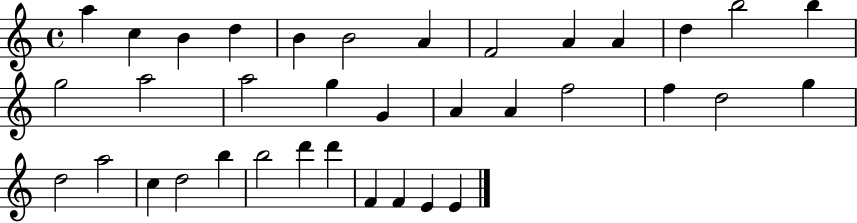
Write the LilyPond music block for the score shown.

{
  \clef treble
  \time 4/4
  \defaultTimeSignature
  \key c \major
  a''4 c''4 b'4 d''4 | b'4 b'2 a'4 | f'2 a'4 a'4 | d''4 b''2 b''4 | \break g''2 a''2 | a''2 g''4 g'4 | a'4 a'4 f''2 | f''4 d''2 g''4 | \break d''2 a''2 | c''4 d''2 b''4 | b''2 d'''4 d'''4 | f'4 f'4 e'4 e'4 | \break \bar "|."
}